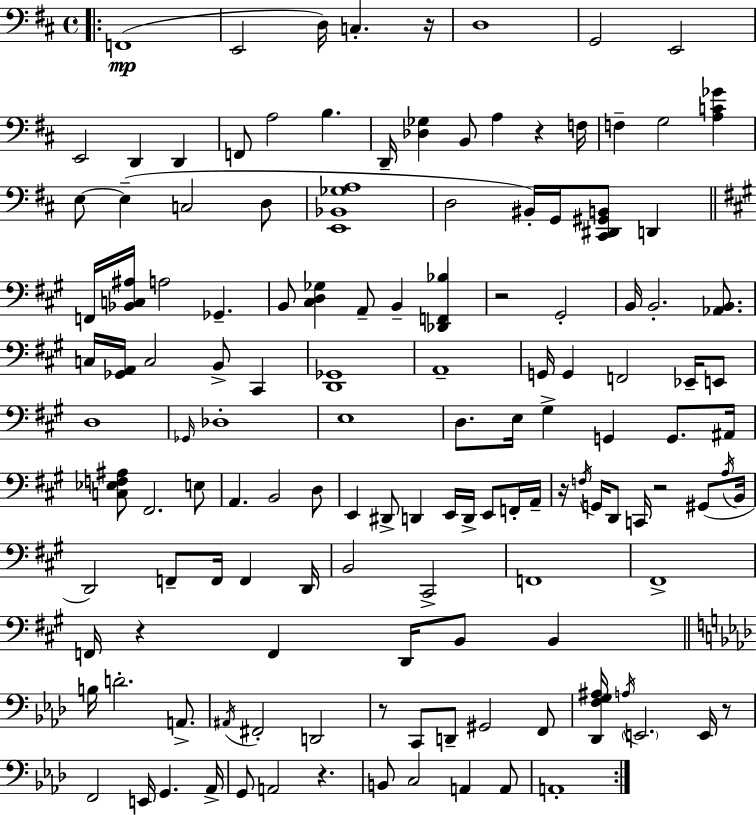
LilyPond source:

{
  \clef bass
  \time 4/4
  \defaultTimeSignature
  \key d \major
  \repeat volta 2 { \bar ".|:" f,1(\mp | e,2 d16) c4.-. r16 | d1 | g,2 e,2 | \break e,2 d,4 d,4 | f,8 a2 b4. | d,16-- <des ges>4 b,8 a4 r4 f16 | f4-- g2 <a c' ges'>4 | \break e8~ e4--( c2 d8 | <e, bes, ges a>1 | d2 bis,16-.) g,16 <cis, dis, gis, b,>8 d,4 | \bar "||" \break \key a \major f,16 <bes, c ais>16 a2 ges,4.-- | b,8 <cis d ges>4 a,8-- b,4-- <des, f, bes>4 | r2 gis,2-. | b,16 b,2.-. <aes, b,>8. | \break c16 <ges, a,>16 c2 b,8-> cis,4 | <d, ges,>1 | a,1-- | g,16 g,4 f,2 ees,16-- e,8 | \break d1 | \grace { ges,16 } des1-. | e1 | d8. e16 gis4-> g,4 g,8. ais,16 | \break <c ees f ais>8 fis,2. e8 | a,4. b,2 d8 | e,4 dis,8-> d,4 e,16 d,16-> e,8 f,16-. a,16-- | r16 \acciaccatura { f16 } g,16 d,8 c,16 r2 gis,8( \acciaccatura { a16 } b,16 | \break d,2) f,8-- f,16 f,4 d,16 | b,2 cis,2-> | f,1 | fis,1-> | \break f,16 r4 f,4 d,16 b,8 b,4 | \bar "||" \break \key aes \major b16 d'2.-. a,8.-> | \acciaccatura { ais,16 } fis,2-. d,2 | r8 c,8 d,8-- gis,2 f,8 | <des, f g ais>16 \acciaccatura { a16 } \parenthesize e,2. e,16 r8 | \break f,2 e,16 g,4. aes,16-> | g,8 a,2 r4. | b,8 c2 a,4 a,8 | a,1-. | \break }
}